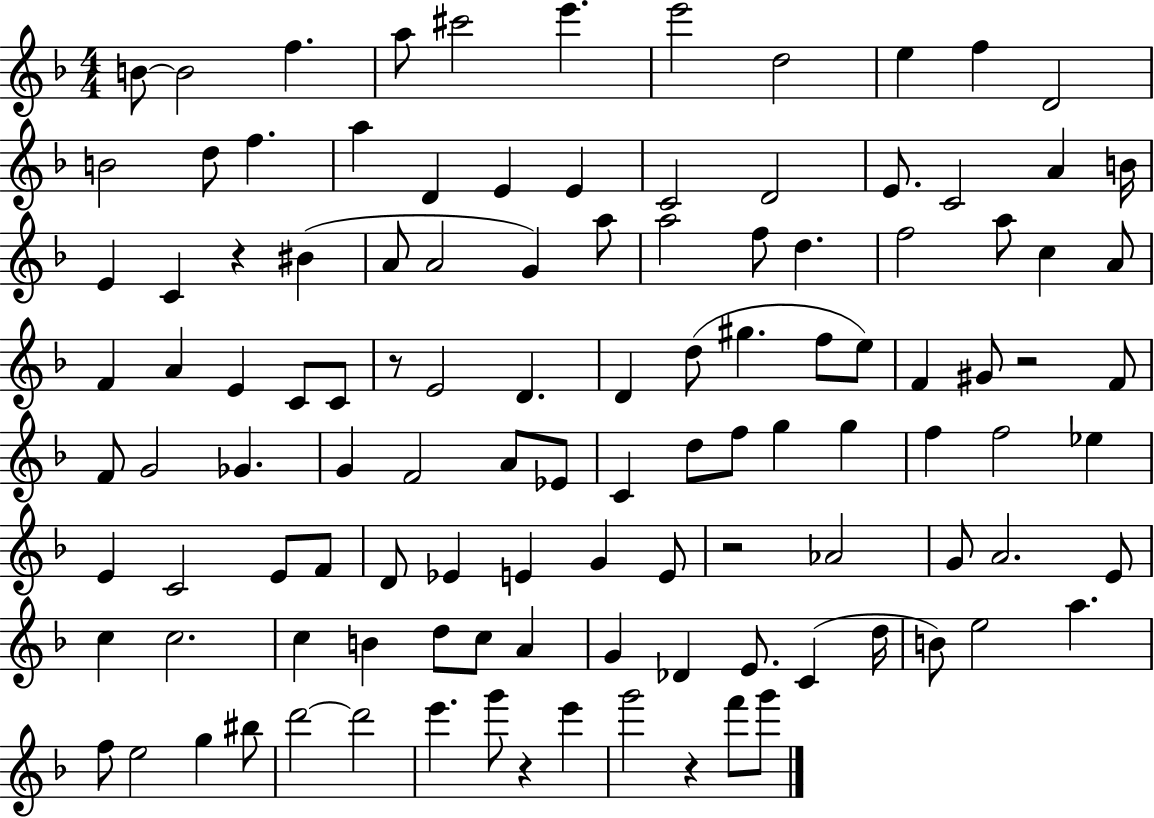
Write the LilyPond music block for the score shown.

{
  \clef treble
  \numericTimeSignature
  \time 4/4
  \key f \major
  b'8~ b'2 f''4. | a''8 cis'''2 e'''4. | e'''2 d''2 | e''4 f''4 d'2 | \break b'2 d''8 f''4. | a''4 d'4 e'4 e'4 | c'2 d'2 | e'8. c'2 a'4 b'16 | \break e'4 c'4 r4 bis'4( | a'8 a'2 g'4) a''8 | a''2 f''8 d''4. | f''2 a''8 c''4 a'8 | \break f'4 a'4 e'4 c'8 c'8 | r8 e'2 d'4. | d'4 d''8( gis''4. f''8 e''8) | f'4 gis'8 r2 f'8 | \break f'8 g'2 ges'4. | g'4 f'2 a'8 ees'8 | c'4 d''8 f''8 g''4 g''4 | f''4 f''2 ees''4 | \break e'4 c'2 e'8 f'8 | d'8 ees'4 e'4 g'4 e'8 | r2 aes'2 | g'8 a'2. e'8 | \break c''4 c''2. | c''4 b'4 d''8 c''8 a'4 | g'4 des'4 e'8. c'4( d''16 | b'8) e''2 a''4. | \break f''8 e''2 g''4 bis''8 | d'''2~ d'''2 | e'''4. g'''8 r4 e'''4 | g'''2 r4 f'''8 g'''8 | \break \bar "|."
}